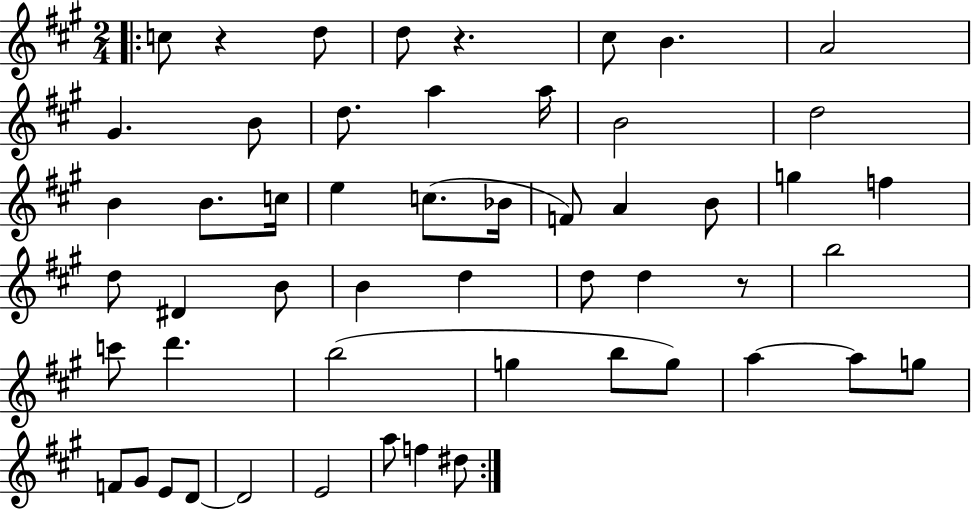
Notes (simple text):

C5/e R/q D5/e D5/e R/q. C#5/e B4/q. A4/h G#4/q. B4/e D5/e. A5/q A5/s B4/h D5/h B4/q B4/e. C5/s E5/q C5/e. Bb4/s F4/e A4/q B4/e G5/q F5/q D5/e D#4/q B4/e B4/q D5/q D5/e D5/q R/e B5/h C6/e D6/q. B5/h G5/q B5/e G5/e A5/q A5/e G5/e F4/e G#4/e E4/e D4/e D4/h E4/h A5/e F5/q D#5/e